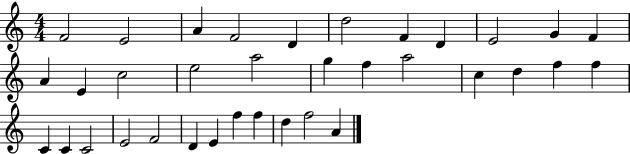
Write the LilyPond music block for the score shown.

{
  \clef treble
  \numericTimeSignature
  \time 4/4
  \key c \major
  f'2 e'2 | a'4 f'2 d'4 | d''2 f'4 d'4 | e'2 g'4 f'4 | \break a'4 e'4 c''2 | e''2 a''2 | g''4 f''4 a''2 | c''4 d''4 f''4 f''4 | \break c'4 c'4 c'2 | e'2 f'2 | d'4 e'4 f''4 f''4 | d''4 f''2 a'4 | \break \bar "|."
}